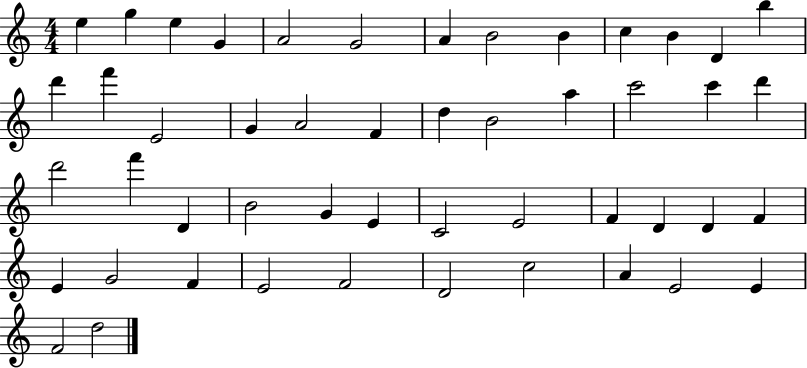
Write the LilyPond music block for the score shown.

{
  \clef treble
  \numericTimeSignature
  \time 4/4
  \key c \major
  e''4 g''4 e''4 g'4 | a'2 g'2 | a'4 b'2 b'4 | c''4 b'4 d'4 b''4 | \break d'''4 f'''4 e'2 | g'4 a'2 f'4 | d''4 b'2 a''4 | c'''2 c'''4 d'''4 | \break d'''2 f'''4 d'4 | b'2 g'4 e'4 | c'2 e'2 | f'4 d'4 d'4 f'4 | \break e'4 g'2 f'4 | e'2 f'2 | d'2 c''2 | a'4 e'2 e'4 | \break f'2 d''2 | \bar "|."
}